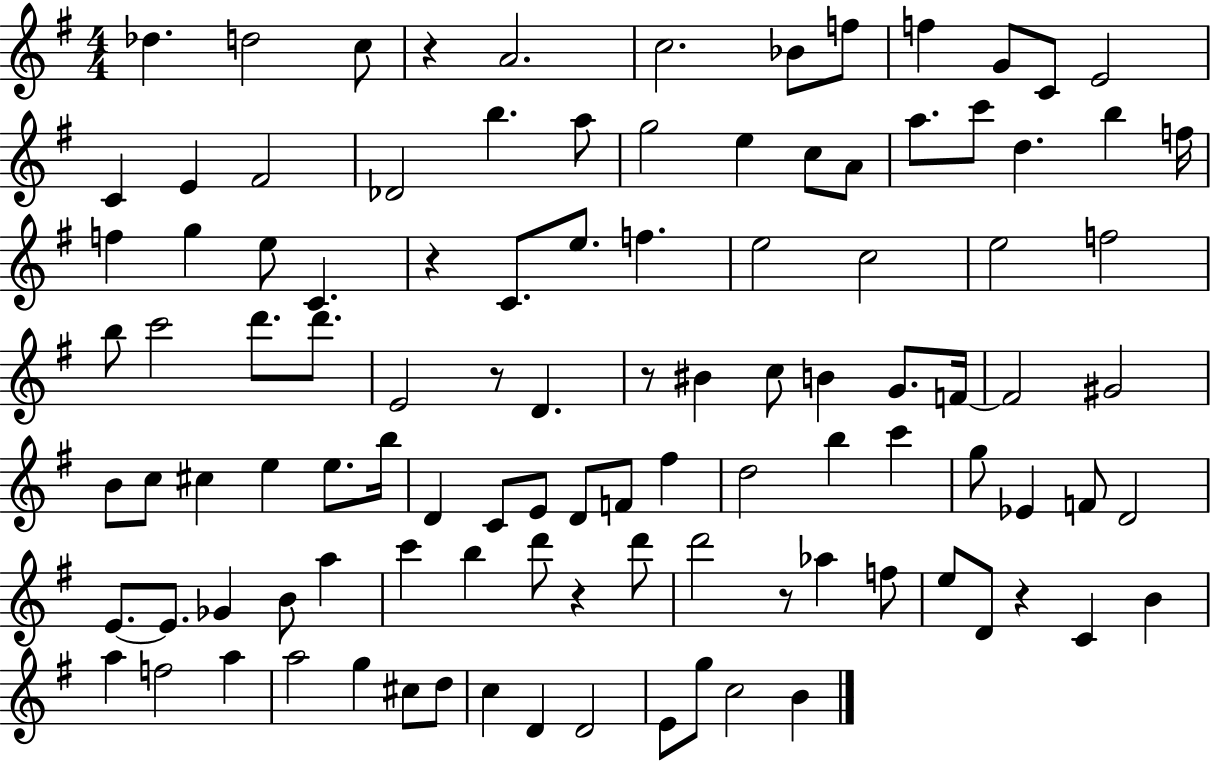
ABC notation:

X:1
T:
M:4/4
L:1/8
K:G
_d3 =d4 c | z2 A6 | c6 _B =f | =f2 G C E4 |
C2 E2 F4 | _D4 b3 a | g4 e2 c A | a3/2 c' d3 b2 =f/2 |
=f2 g2 e C3 | z2 C3/2 e3/2 =f3 | e4 c4 | e4 =f4 |
b c'4 d'3/2 d'3/2 | E4 z D3 | z ^B2 c =B2 G3/2 =F/2- | =F4 ^G4 |
B c ^c2 e2 e3/2 b/2 | D2 C E D =F ^f2 | d4 b2 c'2 | g _E2 =F D4 |
E3/2- E3/2 _G2 B a2 | c'2 b2 d' z2 d' | d'4 z _a2 =f | e D z2 C2 B2 |
a2 =f4 a2 | a4 g2 ^c d | c2 D2 D4 | E g c4 B2 |]